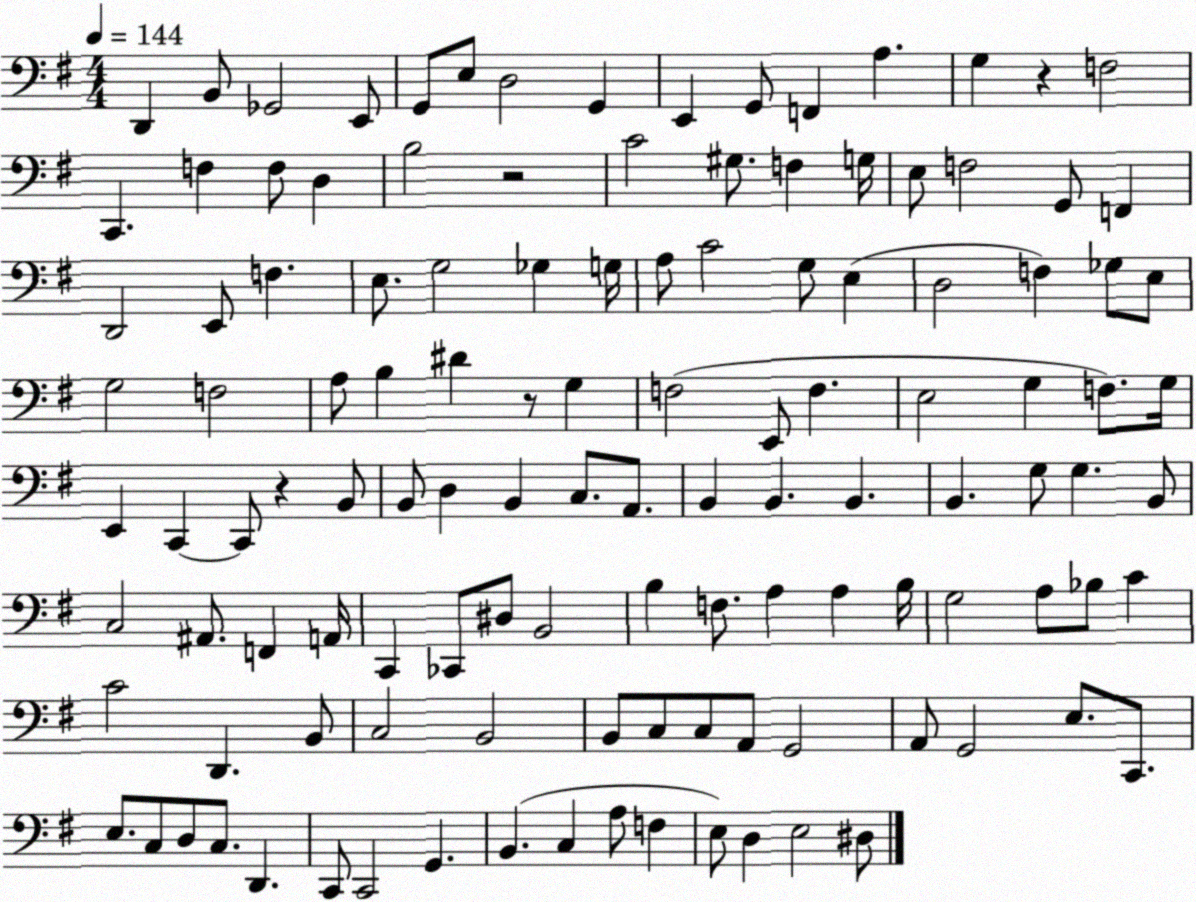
X:1
T:
M:4/4
L:1/8
Q:1/4=144
K:G clef=bass
D,,2 B,, _G,,4 E,, | G,, E, D,4 G,,2 | E,,2 G,, =F,,2 A,3 | G,2 z2 =F,4 |
C,,3 =F,2 =F, D,2 | B,4 z4 | C4 ^G,3/2 =F,2 =G,/2 | E, =F,4 G,, =F,,2 |
D,,4 E,, =F,3 | E,3/2 G,4 _G,2 =G,/2 | A, C4 G, (E,2 | D,4 =F,2) _G, E, |
G,4 =F,4 | A, B,2 ^D2 z G,2 | (=F,4 E,, =F,3 | E,4 G,2 =F,3/2) G,/2 |
E,,2 C,,2- C,, z2 B,, | B,, D,2 B,,2 C,3/2 A,,3/2 | B,,2 B,,3 B,,3 | B,,3 G, G,3 B,, |
C,4 ^A,,3/2 =F,,2 =A,,/2 | C,,2 _C,, ^D, B,,4 | B,2 =F,3/2 A,2 A,2 B,/2 | G,4 A, _B, C2 |
C4 D,,3 B,, | C,4 B,,4 | B,, C, C, A,, G,,4 | A,, G,,4 E,3/2 C,,3/2 |
E,3/2 C, D, C,3/2 D,,3 | C,, C,,4 G,,3 | (B,,3 C,2 A, =F,2 | E,) D,2 E,4 ^D, |]